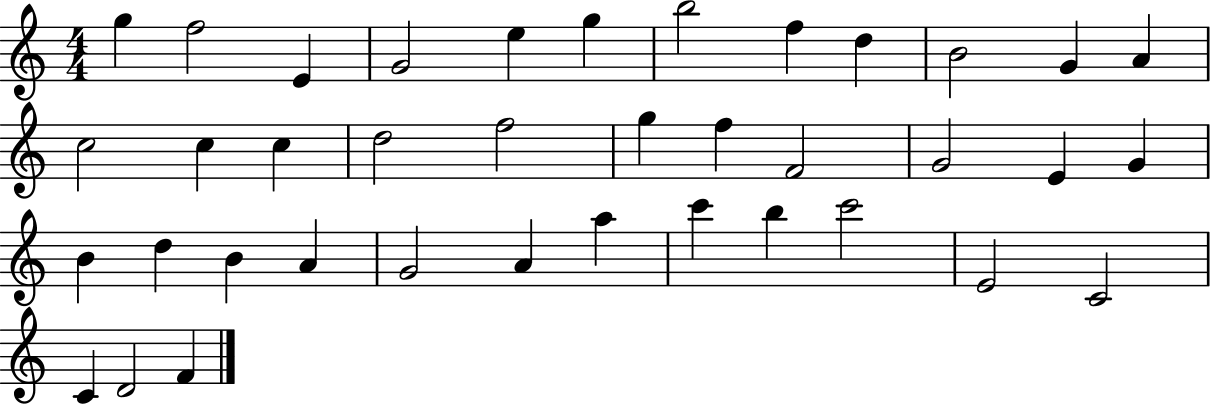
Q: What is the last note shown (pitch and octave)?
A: F4